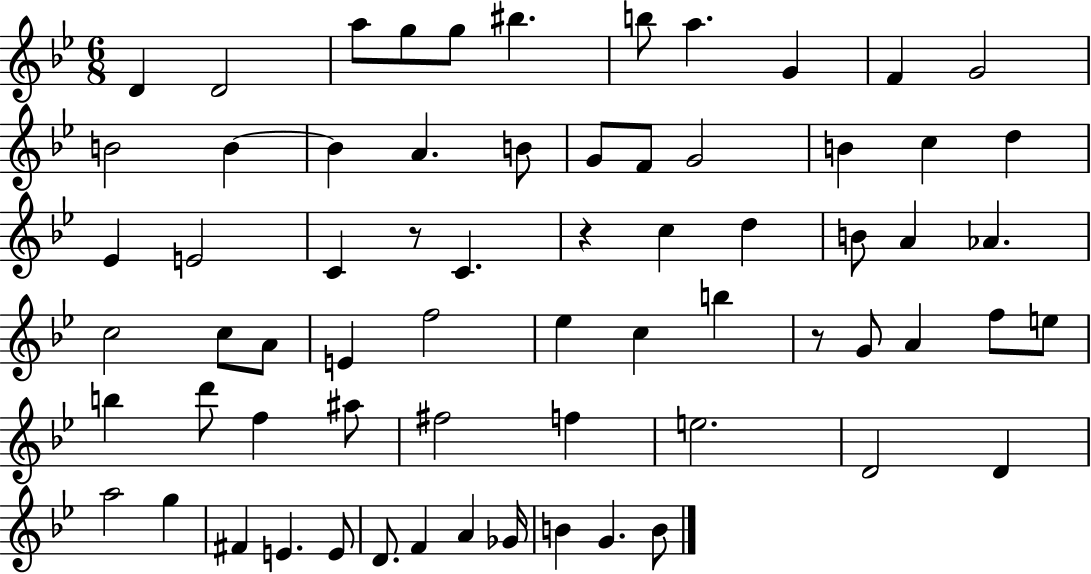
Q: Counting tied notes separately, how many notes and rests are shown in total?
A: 67